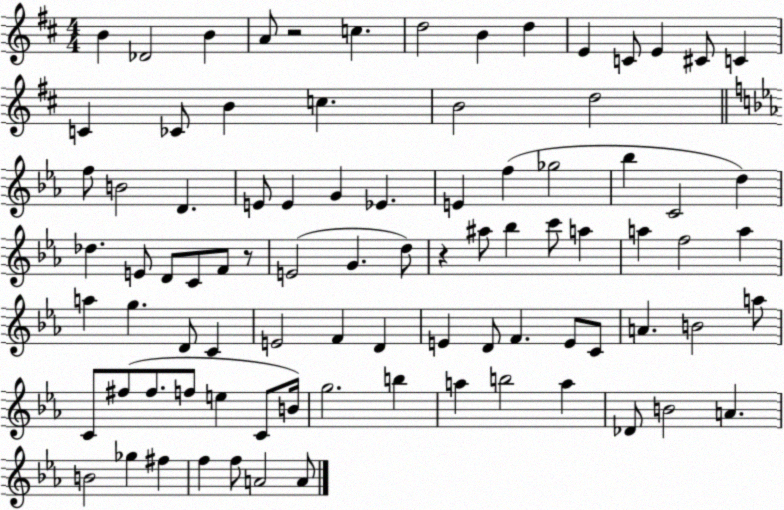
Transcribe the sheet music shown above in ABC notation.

X:1
T:
M:4/4
L:1/8
K:D
B2 _D4 B2 | A z4 =c3 | d4 B2 d2 | E2 =C E2 ^C =C2 |
=C2 _C B2 =c3 | B4 d4 ||
K:Eb
f =B4 D3 | =E =E2 G2 _E3 | =E2 (f2 _g4 | b2 C4 d2) |
_d3 =E =D C F z | (=E4 G3 d) | z2 ^a b2 c' =a2 | =a2 f4 =a2 |
=a2 g3 D C2 | =E4 F2 D2 | =E2 D F3 =E C | =A3 =B4 =a |
C (^f ^f3/2 =f =e2 C =B/2) | g6 =b2 | =a2 =b4 =a2 | _D =B4 =A3 |
=B4 _g2 ^f2 | f2 f =A4 =A |]